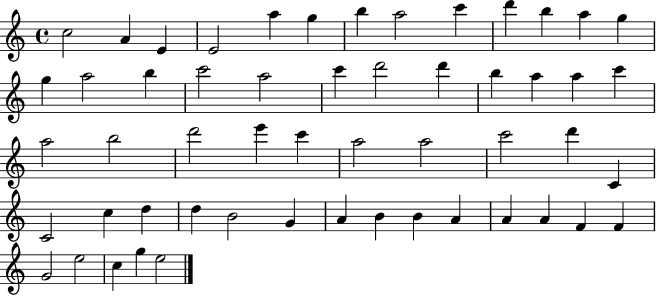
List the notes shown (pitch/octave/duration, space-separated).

C5/h A4/q E4/q E4/h A5/q G5/q B5/q A5/h C6/q D6/q B5/q A5/q G5/q G5/q A5/h B5/q C6/h A5/h C6/q D6/h D6/q B5/q A5/q A5/q C6/q A5/h B5/h D6/h E6/q C6/q A5/h A5/h C6/h D6/q C4/q C4/h C5/q D5/q D5/q B4/h G4/q A4/q B4/q B4/q A4/q A4/q A4/q F4/q F4/q G4/h E5/h C5/q G5/q E5/h